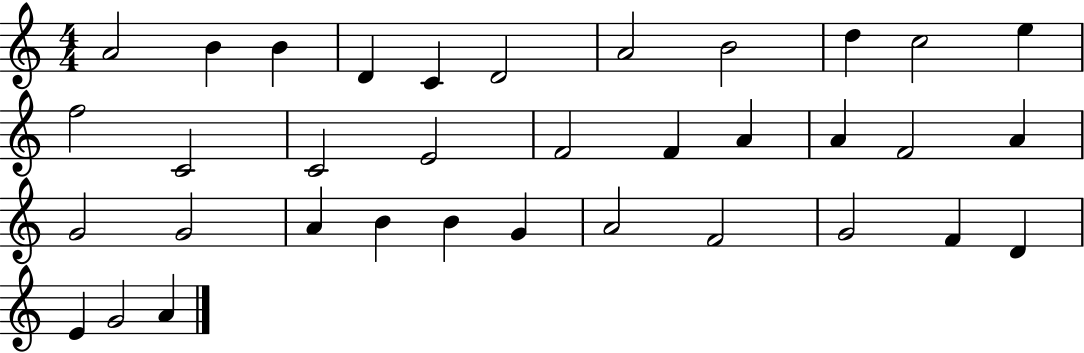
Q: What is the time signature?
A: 4/4